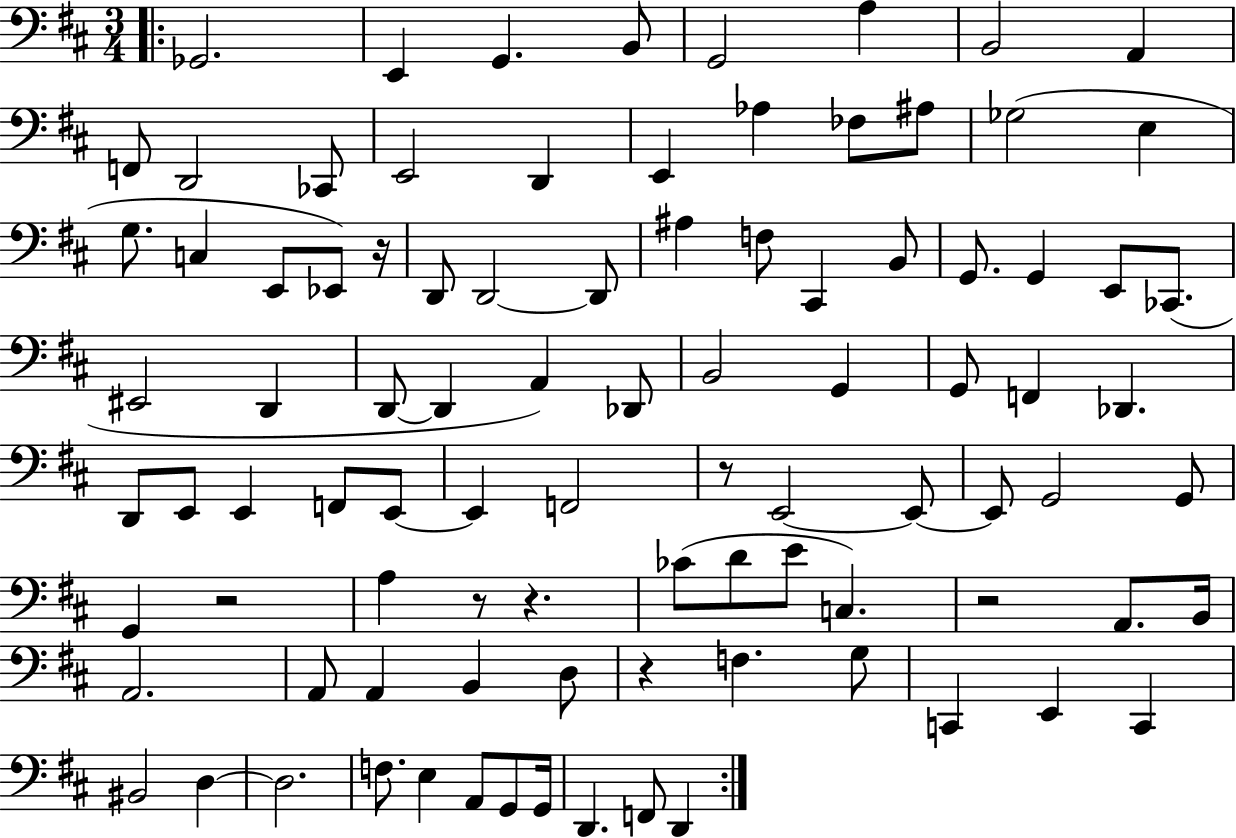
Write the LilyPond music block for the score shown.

{
  \clef bass
  \numericTimeSignature
  \time 3/4
  \key d \major
  \repeat volta 2 { \bar ".|:" ges,2. | e,4 g,4. b,8 | g,2 a4 | b,2 a,4 | \break f,8 d,2 ces,8 | e,2 d,4 | e,4 aes4 fes8 ais8 | ges2( e4 | \break g8. c4 e,8 ees,8) r16 | d,8 d,2~ d,8 | ais4 f8 cis,4 b,8 | g,8. g,4 e,8 ces,8.( | \break eis,2 d,4 | d,8~ d,4 a,4) des,8 | b,2 g,4 | g,8 f,4 des,4. | \break d,8 e,8 e,4 f,8 e,8~ | e,4 f,2 | r8 e,2~ e,8~ | e,8 g,2 g,8 | \break g,4 r2 | a4 r8 r4. | ces'8( d'8 e'8 c4.) | r2 a,8. b,16 | \break a,2. | a,8 a,4 b,4 d8 | r4 f4. g8 | c,4 e,4 c,4 | \break bis,2 d4~ | d2. | f8. e4 a,8 g,8 g,16 | d,4. f,8 d,4 | \break }
}